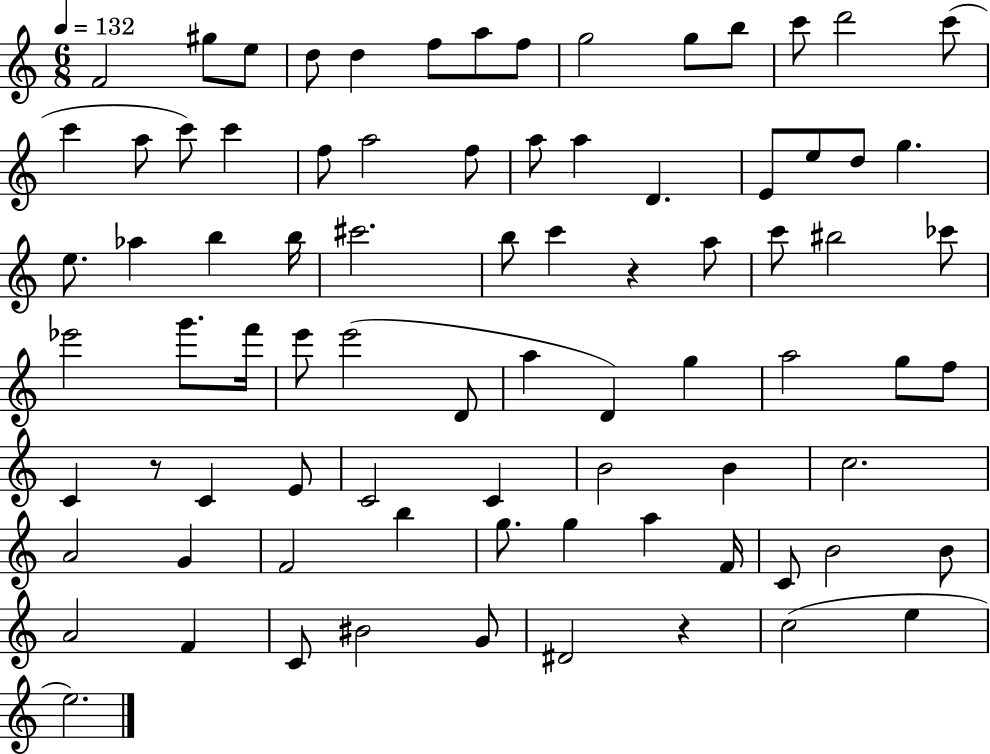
F4/h G#5/e E5/e D5/e D5/q F5/e A5/e F5/e G5/h G5/e B5/e C6/e D6/h C6/e C6/q A5/e C6/e C6/q F5/e A5/h F5/e A5/e A5/q D4/q. E4/e E5/e D5/e G5/q. E5/e. Ab5/q B5/q B5/s C#6/h. B5/e C6/q R/q A5/e C6/e B#5/h Cb6/e Eb6/h G6/e. F6/s E6/e E6/h D4/e A5/q D4/q G5/q A5/h G5/e F5/e C4/q R/e C4/q E4/e C4/h C4/q B4/h B4/q C5/h. A4/h G4/q F4/h B5/q G5/e. G5/q A5/q F4/s C4/e B4/h B4/e A4/h F4/q C4/e B#4/h G4/e D#4/h R/q C5/h E5/q E5/h.